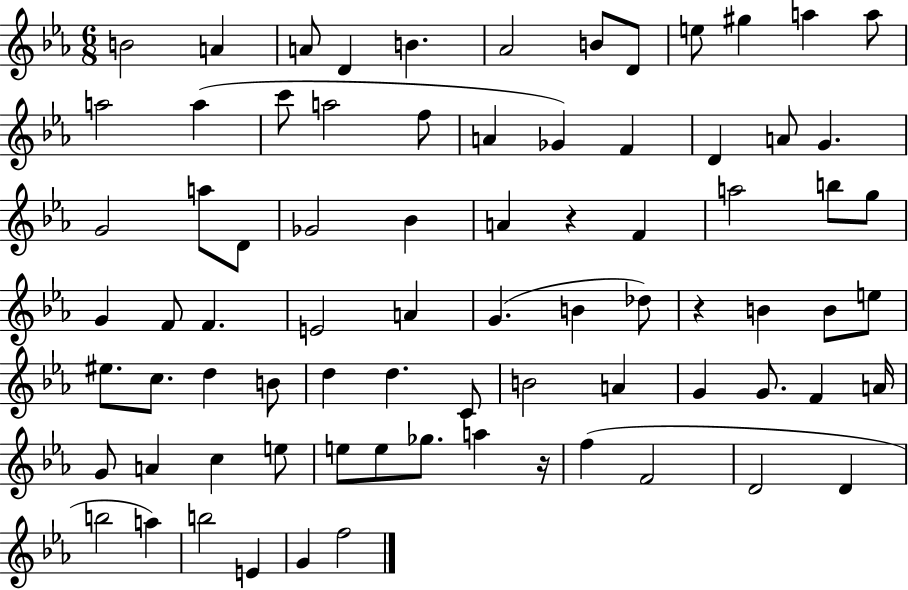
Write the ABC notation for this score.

X:1
T:
M:6/8
L:1/8
K:Eb
=B4 =A2 | =A D2 =B3 | A4 =B D | =e ^g2 =a2 =a |
=a4 (=a2 | c' =a4 f | =A2 _G2) F2 | D2 =A G3 |
G4 =a D | _G4 B2 | =A2 z2 F2 | =a4 =b g |
G2 F F3 | =E4 =A2 | (G3 =B2 _d) | z2 =B2 =B =e |
^e3/2 c3/2 d2 =B | d2 d3 C | =B4 =A2 | G2 G3/2 F2 =A/2 |
G =A2 c2 =e | =e =e _g3/2 =a2 z/2 | (f2 F4 | D4 D2 |
=b4 =a2) | =b4 =E2 | G2 f4 |]